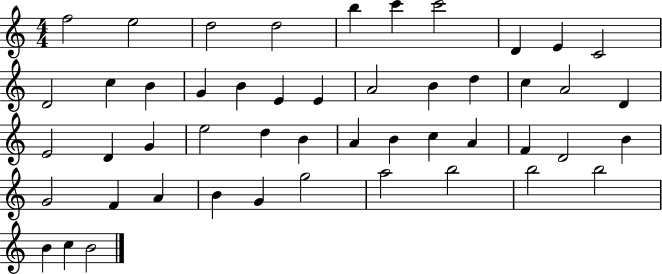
{
  \clef treble
  \numericTimeSignature
  \time 4/4
  \key c \major
  f''2 e''2 | d''2 d''2 | b''4 c'''4 c'''2 | d'4 e'4 c'2 | \break d'2 c''4 b'4 | g'4 b'4 e'4 e'4 | a'2 b'4 d''4 | c''4 a'2 d'4 | \break e'2 d'4 g'4 | e''2 d''4 b'4 | a'4 b'4 c''4 a'4 | f'4 d'2 b'4 | \break g'2 f'4 a'4 | b'4 g'4 g''2 | a''2 b''2 | b''2 b''2 | \break b'4 c''4 b'2 | \bar "|."
}